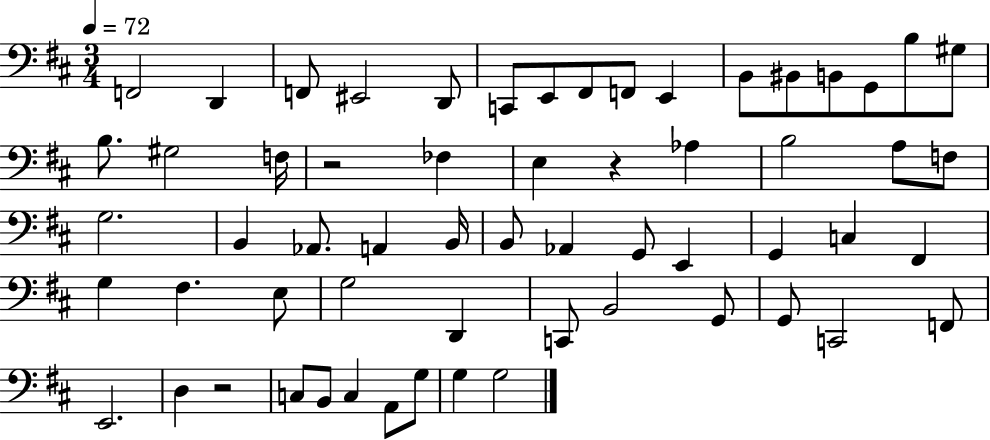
{
  \clef bass
  \numericTimeSignature
  \time 3/4
  \key d \major
  \tempo 4 = 72
  f,2 d,4 | f,8 eis,2 d,8 | c,8 e,8 fis,8 f,8 e,4 | b,8 bis,8 b,8 g,8 b8 gis8 | \break b8. gis2 f16 | r2 fes4 | e4 r4 aes4 | b2 a8 f8 | \break g2. | b,4 aes,8. a,4 b,16 | b,8 aes,4 g,8 e,4 | g,4 c4 fis,4 | \break g4 fis4. e8 | g2 d,4 | c,8 b,2 g,8 | g,8 c,2 f,8 | \break e,2. | d4 r2 | c8 b,8 c4 a,8 g8 | g4 g2 | \break \bar "|."
}